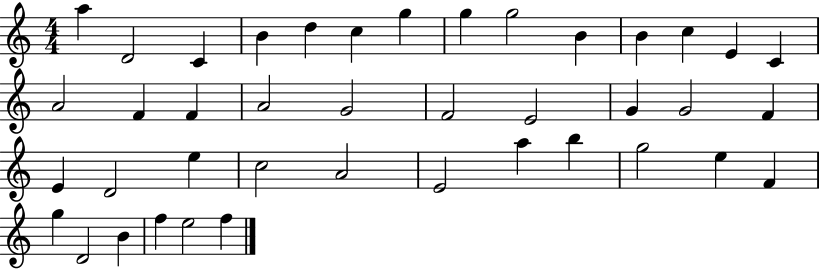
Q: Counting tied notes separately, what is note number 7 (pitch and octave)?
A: G5